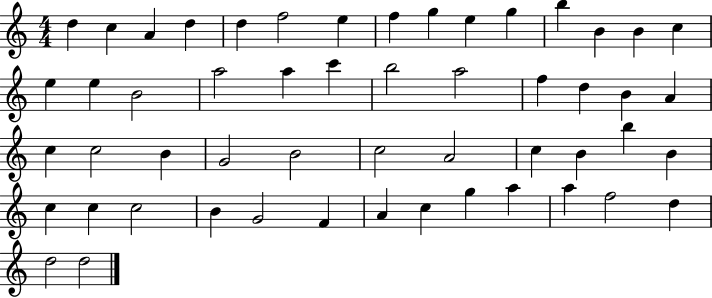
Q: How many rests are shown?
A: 0